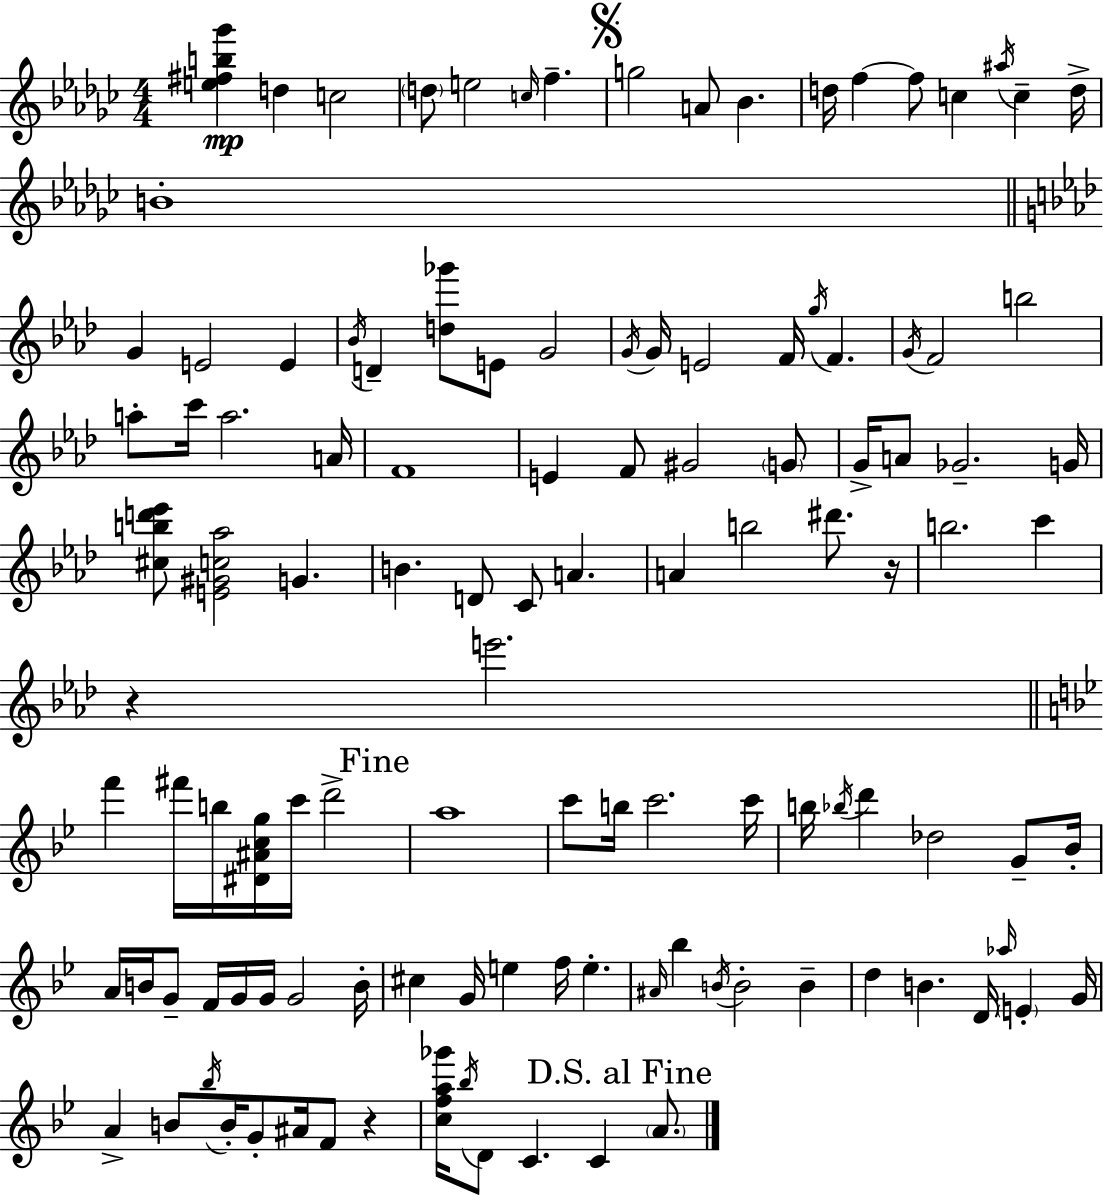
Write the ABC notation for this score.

X:1
T:
M:4/4
L:1/8
K:Ebm
!mp![=e^f=bg']2 =d2 =c4 | =d =e4 {=c/2} !tenuto!f3 !segno!| =g4 =A B3 | =d/2 f2- f =c2 {/^a/2} !tenuto!=c2 !accent!=d/2 |
.=B8 ||
K:Ab
G2 =E4 =E2 | {/B/2} !tenuto!=D2 [=d_g'] =E =G4 | {/G/2} G/2 =E4 F/2 {/g/2} F3 | {/G/2} F4 =b4 |
.=a c'/2 =a6 =A/2 | F8 | =E2 F ^G4 =G | !accent!G/2 =A !tenuto!_G6 =G/2 |
[^c=b=d'e'] [=E^G=ca]4 =G3 | =B3 =D C =A3 | =A2 =b4 ^d'3/2 z/2 | =b6 c'2 |
z2 =e'6 ||
K:Bb
f'2 ^f'/2 =b/2 [^D^Acg]/2 c'/2 !accent!=d'4 "^Fine"| a8 | c' =b/2 c'6 c'/2 | =b/2 {/_b/2} d'2 _d4 !tenuto!G ._B/2 |
A/2 =B/2 !tenuto!G F/2 G/2 G/2 G4 .=B/2 | ^c2 G/2 =e2 f/2 .=e3 | {^A/2} b2 {/=B/2} .=B4 !tenuto!=B2 | d2 =B3 D/2 {_a/2} .=E2 G/2 |
!accent!A2 =B {/_b/2} .=B/2 .G ^A/2 F z2 | [cfa_g']/2 {/b/2} D C3 C2 A3/2 "^D.S. al Fine"|]